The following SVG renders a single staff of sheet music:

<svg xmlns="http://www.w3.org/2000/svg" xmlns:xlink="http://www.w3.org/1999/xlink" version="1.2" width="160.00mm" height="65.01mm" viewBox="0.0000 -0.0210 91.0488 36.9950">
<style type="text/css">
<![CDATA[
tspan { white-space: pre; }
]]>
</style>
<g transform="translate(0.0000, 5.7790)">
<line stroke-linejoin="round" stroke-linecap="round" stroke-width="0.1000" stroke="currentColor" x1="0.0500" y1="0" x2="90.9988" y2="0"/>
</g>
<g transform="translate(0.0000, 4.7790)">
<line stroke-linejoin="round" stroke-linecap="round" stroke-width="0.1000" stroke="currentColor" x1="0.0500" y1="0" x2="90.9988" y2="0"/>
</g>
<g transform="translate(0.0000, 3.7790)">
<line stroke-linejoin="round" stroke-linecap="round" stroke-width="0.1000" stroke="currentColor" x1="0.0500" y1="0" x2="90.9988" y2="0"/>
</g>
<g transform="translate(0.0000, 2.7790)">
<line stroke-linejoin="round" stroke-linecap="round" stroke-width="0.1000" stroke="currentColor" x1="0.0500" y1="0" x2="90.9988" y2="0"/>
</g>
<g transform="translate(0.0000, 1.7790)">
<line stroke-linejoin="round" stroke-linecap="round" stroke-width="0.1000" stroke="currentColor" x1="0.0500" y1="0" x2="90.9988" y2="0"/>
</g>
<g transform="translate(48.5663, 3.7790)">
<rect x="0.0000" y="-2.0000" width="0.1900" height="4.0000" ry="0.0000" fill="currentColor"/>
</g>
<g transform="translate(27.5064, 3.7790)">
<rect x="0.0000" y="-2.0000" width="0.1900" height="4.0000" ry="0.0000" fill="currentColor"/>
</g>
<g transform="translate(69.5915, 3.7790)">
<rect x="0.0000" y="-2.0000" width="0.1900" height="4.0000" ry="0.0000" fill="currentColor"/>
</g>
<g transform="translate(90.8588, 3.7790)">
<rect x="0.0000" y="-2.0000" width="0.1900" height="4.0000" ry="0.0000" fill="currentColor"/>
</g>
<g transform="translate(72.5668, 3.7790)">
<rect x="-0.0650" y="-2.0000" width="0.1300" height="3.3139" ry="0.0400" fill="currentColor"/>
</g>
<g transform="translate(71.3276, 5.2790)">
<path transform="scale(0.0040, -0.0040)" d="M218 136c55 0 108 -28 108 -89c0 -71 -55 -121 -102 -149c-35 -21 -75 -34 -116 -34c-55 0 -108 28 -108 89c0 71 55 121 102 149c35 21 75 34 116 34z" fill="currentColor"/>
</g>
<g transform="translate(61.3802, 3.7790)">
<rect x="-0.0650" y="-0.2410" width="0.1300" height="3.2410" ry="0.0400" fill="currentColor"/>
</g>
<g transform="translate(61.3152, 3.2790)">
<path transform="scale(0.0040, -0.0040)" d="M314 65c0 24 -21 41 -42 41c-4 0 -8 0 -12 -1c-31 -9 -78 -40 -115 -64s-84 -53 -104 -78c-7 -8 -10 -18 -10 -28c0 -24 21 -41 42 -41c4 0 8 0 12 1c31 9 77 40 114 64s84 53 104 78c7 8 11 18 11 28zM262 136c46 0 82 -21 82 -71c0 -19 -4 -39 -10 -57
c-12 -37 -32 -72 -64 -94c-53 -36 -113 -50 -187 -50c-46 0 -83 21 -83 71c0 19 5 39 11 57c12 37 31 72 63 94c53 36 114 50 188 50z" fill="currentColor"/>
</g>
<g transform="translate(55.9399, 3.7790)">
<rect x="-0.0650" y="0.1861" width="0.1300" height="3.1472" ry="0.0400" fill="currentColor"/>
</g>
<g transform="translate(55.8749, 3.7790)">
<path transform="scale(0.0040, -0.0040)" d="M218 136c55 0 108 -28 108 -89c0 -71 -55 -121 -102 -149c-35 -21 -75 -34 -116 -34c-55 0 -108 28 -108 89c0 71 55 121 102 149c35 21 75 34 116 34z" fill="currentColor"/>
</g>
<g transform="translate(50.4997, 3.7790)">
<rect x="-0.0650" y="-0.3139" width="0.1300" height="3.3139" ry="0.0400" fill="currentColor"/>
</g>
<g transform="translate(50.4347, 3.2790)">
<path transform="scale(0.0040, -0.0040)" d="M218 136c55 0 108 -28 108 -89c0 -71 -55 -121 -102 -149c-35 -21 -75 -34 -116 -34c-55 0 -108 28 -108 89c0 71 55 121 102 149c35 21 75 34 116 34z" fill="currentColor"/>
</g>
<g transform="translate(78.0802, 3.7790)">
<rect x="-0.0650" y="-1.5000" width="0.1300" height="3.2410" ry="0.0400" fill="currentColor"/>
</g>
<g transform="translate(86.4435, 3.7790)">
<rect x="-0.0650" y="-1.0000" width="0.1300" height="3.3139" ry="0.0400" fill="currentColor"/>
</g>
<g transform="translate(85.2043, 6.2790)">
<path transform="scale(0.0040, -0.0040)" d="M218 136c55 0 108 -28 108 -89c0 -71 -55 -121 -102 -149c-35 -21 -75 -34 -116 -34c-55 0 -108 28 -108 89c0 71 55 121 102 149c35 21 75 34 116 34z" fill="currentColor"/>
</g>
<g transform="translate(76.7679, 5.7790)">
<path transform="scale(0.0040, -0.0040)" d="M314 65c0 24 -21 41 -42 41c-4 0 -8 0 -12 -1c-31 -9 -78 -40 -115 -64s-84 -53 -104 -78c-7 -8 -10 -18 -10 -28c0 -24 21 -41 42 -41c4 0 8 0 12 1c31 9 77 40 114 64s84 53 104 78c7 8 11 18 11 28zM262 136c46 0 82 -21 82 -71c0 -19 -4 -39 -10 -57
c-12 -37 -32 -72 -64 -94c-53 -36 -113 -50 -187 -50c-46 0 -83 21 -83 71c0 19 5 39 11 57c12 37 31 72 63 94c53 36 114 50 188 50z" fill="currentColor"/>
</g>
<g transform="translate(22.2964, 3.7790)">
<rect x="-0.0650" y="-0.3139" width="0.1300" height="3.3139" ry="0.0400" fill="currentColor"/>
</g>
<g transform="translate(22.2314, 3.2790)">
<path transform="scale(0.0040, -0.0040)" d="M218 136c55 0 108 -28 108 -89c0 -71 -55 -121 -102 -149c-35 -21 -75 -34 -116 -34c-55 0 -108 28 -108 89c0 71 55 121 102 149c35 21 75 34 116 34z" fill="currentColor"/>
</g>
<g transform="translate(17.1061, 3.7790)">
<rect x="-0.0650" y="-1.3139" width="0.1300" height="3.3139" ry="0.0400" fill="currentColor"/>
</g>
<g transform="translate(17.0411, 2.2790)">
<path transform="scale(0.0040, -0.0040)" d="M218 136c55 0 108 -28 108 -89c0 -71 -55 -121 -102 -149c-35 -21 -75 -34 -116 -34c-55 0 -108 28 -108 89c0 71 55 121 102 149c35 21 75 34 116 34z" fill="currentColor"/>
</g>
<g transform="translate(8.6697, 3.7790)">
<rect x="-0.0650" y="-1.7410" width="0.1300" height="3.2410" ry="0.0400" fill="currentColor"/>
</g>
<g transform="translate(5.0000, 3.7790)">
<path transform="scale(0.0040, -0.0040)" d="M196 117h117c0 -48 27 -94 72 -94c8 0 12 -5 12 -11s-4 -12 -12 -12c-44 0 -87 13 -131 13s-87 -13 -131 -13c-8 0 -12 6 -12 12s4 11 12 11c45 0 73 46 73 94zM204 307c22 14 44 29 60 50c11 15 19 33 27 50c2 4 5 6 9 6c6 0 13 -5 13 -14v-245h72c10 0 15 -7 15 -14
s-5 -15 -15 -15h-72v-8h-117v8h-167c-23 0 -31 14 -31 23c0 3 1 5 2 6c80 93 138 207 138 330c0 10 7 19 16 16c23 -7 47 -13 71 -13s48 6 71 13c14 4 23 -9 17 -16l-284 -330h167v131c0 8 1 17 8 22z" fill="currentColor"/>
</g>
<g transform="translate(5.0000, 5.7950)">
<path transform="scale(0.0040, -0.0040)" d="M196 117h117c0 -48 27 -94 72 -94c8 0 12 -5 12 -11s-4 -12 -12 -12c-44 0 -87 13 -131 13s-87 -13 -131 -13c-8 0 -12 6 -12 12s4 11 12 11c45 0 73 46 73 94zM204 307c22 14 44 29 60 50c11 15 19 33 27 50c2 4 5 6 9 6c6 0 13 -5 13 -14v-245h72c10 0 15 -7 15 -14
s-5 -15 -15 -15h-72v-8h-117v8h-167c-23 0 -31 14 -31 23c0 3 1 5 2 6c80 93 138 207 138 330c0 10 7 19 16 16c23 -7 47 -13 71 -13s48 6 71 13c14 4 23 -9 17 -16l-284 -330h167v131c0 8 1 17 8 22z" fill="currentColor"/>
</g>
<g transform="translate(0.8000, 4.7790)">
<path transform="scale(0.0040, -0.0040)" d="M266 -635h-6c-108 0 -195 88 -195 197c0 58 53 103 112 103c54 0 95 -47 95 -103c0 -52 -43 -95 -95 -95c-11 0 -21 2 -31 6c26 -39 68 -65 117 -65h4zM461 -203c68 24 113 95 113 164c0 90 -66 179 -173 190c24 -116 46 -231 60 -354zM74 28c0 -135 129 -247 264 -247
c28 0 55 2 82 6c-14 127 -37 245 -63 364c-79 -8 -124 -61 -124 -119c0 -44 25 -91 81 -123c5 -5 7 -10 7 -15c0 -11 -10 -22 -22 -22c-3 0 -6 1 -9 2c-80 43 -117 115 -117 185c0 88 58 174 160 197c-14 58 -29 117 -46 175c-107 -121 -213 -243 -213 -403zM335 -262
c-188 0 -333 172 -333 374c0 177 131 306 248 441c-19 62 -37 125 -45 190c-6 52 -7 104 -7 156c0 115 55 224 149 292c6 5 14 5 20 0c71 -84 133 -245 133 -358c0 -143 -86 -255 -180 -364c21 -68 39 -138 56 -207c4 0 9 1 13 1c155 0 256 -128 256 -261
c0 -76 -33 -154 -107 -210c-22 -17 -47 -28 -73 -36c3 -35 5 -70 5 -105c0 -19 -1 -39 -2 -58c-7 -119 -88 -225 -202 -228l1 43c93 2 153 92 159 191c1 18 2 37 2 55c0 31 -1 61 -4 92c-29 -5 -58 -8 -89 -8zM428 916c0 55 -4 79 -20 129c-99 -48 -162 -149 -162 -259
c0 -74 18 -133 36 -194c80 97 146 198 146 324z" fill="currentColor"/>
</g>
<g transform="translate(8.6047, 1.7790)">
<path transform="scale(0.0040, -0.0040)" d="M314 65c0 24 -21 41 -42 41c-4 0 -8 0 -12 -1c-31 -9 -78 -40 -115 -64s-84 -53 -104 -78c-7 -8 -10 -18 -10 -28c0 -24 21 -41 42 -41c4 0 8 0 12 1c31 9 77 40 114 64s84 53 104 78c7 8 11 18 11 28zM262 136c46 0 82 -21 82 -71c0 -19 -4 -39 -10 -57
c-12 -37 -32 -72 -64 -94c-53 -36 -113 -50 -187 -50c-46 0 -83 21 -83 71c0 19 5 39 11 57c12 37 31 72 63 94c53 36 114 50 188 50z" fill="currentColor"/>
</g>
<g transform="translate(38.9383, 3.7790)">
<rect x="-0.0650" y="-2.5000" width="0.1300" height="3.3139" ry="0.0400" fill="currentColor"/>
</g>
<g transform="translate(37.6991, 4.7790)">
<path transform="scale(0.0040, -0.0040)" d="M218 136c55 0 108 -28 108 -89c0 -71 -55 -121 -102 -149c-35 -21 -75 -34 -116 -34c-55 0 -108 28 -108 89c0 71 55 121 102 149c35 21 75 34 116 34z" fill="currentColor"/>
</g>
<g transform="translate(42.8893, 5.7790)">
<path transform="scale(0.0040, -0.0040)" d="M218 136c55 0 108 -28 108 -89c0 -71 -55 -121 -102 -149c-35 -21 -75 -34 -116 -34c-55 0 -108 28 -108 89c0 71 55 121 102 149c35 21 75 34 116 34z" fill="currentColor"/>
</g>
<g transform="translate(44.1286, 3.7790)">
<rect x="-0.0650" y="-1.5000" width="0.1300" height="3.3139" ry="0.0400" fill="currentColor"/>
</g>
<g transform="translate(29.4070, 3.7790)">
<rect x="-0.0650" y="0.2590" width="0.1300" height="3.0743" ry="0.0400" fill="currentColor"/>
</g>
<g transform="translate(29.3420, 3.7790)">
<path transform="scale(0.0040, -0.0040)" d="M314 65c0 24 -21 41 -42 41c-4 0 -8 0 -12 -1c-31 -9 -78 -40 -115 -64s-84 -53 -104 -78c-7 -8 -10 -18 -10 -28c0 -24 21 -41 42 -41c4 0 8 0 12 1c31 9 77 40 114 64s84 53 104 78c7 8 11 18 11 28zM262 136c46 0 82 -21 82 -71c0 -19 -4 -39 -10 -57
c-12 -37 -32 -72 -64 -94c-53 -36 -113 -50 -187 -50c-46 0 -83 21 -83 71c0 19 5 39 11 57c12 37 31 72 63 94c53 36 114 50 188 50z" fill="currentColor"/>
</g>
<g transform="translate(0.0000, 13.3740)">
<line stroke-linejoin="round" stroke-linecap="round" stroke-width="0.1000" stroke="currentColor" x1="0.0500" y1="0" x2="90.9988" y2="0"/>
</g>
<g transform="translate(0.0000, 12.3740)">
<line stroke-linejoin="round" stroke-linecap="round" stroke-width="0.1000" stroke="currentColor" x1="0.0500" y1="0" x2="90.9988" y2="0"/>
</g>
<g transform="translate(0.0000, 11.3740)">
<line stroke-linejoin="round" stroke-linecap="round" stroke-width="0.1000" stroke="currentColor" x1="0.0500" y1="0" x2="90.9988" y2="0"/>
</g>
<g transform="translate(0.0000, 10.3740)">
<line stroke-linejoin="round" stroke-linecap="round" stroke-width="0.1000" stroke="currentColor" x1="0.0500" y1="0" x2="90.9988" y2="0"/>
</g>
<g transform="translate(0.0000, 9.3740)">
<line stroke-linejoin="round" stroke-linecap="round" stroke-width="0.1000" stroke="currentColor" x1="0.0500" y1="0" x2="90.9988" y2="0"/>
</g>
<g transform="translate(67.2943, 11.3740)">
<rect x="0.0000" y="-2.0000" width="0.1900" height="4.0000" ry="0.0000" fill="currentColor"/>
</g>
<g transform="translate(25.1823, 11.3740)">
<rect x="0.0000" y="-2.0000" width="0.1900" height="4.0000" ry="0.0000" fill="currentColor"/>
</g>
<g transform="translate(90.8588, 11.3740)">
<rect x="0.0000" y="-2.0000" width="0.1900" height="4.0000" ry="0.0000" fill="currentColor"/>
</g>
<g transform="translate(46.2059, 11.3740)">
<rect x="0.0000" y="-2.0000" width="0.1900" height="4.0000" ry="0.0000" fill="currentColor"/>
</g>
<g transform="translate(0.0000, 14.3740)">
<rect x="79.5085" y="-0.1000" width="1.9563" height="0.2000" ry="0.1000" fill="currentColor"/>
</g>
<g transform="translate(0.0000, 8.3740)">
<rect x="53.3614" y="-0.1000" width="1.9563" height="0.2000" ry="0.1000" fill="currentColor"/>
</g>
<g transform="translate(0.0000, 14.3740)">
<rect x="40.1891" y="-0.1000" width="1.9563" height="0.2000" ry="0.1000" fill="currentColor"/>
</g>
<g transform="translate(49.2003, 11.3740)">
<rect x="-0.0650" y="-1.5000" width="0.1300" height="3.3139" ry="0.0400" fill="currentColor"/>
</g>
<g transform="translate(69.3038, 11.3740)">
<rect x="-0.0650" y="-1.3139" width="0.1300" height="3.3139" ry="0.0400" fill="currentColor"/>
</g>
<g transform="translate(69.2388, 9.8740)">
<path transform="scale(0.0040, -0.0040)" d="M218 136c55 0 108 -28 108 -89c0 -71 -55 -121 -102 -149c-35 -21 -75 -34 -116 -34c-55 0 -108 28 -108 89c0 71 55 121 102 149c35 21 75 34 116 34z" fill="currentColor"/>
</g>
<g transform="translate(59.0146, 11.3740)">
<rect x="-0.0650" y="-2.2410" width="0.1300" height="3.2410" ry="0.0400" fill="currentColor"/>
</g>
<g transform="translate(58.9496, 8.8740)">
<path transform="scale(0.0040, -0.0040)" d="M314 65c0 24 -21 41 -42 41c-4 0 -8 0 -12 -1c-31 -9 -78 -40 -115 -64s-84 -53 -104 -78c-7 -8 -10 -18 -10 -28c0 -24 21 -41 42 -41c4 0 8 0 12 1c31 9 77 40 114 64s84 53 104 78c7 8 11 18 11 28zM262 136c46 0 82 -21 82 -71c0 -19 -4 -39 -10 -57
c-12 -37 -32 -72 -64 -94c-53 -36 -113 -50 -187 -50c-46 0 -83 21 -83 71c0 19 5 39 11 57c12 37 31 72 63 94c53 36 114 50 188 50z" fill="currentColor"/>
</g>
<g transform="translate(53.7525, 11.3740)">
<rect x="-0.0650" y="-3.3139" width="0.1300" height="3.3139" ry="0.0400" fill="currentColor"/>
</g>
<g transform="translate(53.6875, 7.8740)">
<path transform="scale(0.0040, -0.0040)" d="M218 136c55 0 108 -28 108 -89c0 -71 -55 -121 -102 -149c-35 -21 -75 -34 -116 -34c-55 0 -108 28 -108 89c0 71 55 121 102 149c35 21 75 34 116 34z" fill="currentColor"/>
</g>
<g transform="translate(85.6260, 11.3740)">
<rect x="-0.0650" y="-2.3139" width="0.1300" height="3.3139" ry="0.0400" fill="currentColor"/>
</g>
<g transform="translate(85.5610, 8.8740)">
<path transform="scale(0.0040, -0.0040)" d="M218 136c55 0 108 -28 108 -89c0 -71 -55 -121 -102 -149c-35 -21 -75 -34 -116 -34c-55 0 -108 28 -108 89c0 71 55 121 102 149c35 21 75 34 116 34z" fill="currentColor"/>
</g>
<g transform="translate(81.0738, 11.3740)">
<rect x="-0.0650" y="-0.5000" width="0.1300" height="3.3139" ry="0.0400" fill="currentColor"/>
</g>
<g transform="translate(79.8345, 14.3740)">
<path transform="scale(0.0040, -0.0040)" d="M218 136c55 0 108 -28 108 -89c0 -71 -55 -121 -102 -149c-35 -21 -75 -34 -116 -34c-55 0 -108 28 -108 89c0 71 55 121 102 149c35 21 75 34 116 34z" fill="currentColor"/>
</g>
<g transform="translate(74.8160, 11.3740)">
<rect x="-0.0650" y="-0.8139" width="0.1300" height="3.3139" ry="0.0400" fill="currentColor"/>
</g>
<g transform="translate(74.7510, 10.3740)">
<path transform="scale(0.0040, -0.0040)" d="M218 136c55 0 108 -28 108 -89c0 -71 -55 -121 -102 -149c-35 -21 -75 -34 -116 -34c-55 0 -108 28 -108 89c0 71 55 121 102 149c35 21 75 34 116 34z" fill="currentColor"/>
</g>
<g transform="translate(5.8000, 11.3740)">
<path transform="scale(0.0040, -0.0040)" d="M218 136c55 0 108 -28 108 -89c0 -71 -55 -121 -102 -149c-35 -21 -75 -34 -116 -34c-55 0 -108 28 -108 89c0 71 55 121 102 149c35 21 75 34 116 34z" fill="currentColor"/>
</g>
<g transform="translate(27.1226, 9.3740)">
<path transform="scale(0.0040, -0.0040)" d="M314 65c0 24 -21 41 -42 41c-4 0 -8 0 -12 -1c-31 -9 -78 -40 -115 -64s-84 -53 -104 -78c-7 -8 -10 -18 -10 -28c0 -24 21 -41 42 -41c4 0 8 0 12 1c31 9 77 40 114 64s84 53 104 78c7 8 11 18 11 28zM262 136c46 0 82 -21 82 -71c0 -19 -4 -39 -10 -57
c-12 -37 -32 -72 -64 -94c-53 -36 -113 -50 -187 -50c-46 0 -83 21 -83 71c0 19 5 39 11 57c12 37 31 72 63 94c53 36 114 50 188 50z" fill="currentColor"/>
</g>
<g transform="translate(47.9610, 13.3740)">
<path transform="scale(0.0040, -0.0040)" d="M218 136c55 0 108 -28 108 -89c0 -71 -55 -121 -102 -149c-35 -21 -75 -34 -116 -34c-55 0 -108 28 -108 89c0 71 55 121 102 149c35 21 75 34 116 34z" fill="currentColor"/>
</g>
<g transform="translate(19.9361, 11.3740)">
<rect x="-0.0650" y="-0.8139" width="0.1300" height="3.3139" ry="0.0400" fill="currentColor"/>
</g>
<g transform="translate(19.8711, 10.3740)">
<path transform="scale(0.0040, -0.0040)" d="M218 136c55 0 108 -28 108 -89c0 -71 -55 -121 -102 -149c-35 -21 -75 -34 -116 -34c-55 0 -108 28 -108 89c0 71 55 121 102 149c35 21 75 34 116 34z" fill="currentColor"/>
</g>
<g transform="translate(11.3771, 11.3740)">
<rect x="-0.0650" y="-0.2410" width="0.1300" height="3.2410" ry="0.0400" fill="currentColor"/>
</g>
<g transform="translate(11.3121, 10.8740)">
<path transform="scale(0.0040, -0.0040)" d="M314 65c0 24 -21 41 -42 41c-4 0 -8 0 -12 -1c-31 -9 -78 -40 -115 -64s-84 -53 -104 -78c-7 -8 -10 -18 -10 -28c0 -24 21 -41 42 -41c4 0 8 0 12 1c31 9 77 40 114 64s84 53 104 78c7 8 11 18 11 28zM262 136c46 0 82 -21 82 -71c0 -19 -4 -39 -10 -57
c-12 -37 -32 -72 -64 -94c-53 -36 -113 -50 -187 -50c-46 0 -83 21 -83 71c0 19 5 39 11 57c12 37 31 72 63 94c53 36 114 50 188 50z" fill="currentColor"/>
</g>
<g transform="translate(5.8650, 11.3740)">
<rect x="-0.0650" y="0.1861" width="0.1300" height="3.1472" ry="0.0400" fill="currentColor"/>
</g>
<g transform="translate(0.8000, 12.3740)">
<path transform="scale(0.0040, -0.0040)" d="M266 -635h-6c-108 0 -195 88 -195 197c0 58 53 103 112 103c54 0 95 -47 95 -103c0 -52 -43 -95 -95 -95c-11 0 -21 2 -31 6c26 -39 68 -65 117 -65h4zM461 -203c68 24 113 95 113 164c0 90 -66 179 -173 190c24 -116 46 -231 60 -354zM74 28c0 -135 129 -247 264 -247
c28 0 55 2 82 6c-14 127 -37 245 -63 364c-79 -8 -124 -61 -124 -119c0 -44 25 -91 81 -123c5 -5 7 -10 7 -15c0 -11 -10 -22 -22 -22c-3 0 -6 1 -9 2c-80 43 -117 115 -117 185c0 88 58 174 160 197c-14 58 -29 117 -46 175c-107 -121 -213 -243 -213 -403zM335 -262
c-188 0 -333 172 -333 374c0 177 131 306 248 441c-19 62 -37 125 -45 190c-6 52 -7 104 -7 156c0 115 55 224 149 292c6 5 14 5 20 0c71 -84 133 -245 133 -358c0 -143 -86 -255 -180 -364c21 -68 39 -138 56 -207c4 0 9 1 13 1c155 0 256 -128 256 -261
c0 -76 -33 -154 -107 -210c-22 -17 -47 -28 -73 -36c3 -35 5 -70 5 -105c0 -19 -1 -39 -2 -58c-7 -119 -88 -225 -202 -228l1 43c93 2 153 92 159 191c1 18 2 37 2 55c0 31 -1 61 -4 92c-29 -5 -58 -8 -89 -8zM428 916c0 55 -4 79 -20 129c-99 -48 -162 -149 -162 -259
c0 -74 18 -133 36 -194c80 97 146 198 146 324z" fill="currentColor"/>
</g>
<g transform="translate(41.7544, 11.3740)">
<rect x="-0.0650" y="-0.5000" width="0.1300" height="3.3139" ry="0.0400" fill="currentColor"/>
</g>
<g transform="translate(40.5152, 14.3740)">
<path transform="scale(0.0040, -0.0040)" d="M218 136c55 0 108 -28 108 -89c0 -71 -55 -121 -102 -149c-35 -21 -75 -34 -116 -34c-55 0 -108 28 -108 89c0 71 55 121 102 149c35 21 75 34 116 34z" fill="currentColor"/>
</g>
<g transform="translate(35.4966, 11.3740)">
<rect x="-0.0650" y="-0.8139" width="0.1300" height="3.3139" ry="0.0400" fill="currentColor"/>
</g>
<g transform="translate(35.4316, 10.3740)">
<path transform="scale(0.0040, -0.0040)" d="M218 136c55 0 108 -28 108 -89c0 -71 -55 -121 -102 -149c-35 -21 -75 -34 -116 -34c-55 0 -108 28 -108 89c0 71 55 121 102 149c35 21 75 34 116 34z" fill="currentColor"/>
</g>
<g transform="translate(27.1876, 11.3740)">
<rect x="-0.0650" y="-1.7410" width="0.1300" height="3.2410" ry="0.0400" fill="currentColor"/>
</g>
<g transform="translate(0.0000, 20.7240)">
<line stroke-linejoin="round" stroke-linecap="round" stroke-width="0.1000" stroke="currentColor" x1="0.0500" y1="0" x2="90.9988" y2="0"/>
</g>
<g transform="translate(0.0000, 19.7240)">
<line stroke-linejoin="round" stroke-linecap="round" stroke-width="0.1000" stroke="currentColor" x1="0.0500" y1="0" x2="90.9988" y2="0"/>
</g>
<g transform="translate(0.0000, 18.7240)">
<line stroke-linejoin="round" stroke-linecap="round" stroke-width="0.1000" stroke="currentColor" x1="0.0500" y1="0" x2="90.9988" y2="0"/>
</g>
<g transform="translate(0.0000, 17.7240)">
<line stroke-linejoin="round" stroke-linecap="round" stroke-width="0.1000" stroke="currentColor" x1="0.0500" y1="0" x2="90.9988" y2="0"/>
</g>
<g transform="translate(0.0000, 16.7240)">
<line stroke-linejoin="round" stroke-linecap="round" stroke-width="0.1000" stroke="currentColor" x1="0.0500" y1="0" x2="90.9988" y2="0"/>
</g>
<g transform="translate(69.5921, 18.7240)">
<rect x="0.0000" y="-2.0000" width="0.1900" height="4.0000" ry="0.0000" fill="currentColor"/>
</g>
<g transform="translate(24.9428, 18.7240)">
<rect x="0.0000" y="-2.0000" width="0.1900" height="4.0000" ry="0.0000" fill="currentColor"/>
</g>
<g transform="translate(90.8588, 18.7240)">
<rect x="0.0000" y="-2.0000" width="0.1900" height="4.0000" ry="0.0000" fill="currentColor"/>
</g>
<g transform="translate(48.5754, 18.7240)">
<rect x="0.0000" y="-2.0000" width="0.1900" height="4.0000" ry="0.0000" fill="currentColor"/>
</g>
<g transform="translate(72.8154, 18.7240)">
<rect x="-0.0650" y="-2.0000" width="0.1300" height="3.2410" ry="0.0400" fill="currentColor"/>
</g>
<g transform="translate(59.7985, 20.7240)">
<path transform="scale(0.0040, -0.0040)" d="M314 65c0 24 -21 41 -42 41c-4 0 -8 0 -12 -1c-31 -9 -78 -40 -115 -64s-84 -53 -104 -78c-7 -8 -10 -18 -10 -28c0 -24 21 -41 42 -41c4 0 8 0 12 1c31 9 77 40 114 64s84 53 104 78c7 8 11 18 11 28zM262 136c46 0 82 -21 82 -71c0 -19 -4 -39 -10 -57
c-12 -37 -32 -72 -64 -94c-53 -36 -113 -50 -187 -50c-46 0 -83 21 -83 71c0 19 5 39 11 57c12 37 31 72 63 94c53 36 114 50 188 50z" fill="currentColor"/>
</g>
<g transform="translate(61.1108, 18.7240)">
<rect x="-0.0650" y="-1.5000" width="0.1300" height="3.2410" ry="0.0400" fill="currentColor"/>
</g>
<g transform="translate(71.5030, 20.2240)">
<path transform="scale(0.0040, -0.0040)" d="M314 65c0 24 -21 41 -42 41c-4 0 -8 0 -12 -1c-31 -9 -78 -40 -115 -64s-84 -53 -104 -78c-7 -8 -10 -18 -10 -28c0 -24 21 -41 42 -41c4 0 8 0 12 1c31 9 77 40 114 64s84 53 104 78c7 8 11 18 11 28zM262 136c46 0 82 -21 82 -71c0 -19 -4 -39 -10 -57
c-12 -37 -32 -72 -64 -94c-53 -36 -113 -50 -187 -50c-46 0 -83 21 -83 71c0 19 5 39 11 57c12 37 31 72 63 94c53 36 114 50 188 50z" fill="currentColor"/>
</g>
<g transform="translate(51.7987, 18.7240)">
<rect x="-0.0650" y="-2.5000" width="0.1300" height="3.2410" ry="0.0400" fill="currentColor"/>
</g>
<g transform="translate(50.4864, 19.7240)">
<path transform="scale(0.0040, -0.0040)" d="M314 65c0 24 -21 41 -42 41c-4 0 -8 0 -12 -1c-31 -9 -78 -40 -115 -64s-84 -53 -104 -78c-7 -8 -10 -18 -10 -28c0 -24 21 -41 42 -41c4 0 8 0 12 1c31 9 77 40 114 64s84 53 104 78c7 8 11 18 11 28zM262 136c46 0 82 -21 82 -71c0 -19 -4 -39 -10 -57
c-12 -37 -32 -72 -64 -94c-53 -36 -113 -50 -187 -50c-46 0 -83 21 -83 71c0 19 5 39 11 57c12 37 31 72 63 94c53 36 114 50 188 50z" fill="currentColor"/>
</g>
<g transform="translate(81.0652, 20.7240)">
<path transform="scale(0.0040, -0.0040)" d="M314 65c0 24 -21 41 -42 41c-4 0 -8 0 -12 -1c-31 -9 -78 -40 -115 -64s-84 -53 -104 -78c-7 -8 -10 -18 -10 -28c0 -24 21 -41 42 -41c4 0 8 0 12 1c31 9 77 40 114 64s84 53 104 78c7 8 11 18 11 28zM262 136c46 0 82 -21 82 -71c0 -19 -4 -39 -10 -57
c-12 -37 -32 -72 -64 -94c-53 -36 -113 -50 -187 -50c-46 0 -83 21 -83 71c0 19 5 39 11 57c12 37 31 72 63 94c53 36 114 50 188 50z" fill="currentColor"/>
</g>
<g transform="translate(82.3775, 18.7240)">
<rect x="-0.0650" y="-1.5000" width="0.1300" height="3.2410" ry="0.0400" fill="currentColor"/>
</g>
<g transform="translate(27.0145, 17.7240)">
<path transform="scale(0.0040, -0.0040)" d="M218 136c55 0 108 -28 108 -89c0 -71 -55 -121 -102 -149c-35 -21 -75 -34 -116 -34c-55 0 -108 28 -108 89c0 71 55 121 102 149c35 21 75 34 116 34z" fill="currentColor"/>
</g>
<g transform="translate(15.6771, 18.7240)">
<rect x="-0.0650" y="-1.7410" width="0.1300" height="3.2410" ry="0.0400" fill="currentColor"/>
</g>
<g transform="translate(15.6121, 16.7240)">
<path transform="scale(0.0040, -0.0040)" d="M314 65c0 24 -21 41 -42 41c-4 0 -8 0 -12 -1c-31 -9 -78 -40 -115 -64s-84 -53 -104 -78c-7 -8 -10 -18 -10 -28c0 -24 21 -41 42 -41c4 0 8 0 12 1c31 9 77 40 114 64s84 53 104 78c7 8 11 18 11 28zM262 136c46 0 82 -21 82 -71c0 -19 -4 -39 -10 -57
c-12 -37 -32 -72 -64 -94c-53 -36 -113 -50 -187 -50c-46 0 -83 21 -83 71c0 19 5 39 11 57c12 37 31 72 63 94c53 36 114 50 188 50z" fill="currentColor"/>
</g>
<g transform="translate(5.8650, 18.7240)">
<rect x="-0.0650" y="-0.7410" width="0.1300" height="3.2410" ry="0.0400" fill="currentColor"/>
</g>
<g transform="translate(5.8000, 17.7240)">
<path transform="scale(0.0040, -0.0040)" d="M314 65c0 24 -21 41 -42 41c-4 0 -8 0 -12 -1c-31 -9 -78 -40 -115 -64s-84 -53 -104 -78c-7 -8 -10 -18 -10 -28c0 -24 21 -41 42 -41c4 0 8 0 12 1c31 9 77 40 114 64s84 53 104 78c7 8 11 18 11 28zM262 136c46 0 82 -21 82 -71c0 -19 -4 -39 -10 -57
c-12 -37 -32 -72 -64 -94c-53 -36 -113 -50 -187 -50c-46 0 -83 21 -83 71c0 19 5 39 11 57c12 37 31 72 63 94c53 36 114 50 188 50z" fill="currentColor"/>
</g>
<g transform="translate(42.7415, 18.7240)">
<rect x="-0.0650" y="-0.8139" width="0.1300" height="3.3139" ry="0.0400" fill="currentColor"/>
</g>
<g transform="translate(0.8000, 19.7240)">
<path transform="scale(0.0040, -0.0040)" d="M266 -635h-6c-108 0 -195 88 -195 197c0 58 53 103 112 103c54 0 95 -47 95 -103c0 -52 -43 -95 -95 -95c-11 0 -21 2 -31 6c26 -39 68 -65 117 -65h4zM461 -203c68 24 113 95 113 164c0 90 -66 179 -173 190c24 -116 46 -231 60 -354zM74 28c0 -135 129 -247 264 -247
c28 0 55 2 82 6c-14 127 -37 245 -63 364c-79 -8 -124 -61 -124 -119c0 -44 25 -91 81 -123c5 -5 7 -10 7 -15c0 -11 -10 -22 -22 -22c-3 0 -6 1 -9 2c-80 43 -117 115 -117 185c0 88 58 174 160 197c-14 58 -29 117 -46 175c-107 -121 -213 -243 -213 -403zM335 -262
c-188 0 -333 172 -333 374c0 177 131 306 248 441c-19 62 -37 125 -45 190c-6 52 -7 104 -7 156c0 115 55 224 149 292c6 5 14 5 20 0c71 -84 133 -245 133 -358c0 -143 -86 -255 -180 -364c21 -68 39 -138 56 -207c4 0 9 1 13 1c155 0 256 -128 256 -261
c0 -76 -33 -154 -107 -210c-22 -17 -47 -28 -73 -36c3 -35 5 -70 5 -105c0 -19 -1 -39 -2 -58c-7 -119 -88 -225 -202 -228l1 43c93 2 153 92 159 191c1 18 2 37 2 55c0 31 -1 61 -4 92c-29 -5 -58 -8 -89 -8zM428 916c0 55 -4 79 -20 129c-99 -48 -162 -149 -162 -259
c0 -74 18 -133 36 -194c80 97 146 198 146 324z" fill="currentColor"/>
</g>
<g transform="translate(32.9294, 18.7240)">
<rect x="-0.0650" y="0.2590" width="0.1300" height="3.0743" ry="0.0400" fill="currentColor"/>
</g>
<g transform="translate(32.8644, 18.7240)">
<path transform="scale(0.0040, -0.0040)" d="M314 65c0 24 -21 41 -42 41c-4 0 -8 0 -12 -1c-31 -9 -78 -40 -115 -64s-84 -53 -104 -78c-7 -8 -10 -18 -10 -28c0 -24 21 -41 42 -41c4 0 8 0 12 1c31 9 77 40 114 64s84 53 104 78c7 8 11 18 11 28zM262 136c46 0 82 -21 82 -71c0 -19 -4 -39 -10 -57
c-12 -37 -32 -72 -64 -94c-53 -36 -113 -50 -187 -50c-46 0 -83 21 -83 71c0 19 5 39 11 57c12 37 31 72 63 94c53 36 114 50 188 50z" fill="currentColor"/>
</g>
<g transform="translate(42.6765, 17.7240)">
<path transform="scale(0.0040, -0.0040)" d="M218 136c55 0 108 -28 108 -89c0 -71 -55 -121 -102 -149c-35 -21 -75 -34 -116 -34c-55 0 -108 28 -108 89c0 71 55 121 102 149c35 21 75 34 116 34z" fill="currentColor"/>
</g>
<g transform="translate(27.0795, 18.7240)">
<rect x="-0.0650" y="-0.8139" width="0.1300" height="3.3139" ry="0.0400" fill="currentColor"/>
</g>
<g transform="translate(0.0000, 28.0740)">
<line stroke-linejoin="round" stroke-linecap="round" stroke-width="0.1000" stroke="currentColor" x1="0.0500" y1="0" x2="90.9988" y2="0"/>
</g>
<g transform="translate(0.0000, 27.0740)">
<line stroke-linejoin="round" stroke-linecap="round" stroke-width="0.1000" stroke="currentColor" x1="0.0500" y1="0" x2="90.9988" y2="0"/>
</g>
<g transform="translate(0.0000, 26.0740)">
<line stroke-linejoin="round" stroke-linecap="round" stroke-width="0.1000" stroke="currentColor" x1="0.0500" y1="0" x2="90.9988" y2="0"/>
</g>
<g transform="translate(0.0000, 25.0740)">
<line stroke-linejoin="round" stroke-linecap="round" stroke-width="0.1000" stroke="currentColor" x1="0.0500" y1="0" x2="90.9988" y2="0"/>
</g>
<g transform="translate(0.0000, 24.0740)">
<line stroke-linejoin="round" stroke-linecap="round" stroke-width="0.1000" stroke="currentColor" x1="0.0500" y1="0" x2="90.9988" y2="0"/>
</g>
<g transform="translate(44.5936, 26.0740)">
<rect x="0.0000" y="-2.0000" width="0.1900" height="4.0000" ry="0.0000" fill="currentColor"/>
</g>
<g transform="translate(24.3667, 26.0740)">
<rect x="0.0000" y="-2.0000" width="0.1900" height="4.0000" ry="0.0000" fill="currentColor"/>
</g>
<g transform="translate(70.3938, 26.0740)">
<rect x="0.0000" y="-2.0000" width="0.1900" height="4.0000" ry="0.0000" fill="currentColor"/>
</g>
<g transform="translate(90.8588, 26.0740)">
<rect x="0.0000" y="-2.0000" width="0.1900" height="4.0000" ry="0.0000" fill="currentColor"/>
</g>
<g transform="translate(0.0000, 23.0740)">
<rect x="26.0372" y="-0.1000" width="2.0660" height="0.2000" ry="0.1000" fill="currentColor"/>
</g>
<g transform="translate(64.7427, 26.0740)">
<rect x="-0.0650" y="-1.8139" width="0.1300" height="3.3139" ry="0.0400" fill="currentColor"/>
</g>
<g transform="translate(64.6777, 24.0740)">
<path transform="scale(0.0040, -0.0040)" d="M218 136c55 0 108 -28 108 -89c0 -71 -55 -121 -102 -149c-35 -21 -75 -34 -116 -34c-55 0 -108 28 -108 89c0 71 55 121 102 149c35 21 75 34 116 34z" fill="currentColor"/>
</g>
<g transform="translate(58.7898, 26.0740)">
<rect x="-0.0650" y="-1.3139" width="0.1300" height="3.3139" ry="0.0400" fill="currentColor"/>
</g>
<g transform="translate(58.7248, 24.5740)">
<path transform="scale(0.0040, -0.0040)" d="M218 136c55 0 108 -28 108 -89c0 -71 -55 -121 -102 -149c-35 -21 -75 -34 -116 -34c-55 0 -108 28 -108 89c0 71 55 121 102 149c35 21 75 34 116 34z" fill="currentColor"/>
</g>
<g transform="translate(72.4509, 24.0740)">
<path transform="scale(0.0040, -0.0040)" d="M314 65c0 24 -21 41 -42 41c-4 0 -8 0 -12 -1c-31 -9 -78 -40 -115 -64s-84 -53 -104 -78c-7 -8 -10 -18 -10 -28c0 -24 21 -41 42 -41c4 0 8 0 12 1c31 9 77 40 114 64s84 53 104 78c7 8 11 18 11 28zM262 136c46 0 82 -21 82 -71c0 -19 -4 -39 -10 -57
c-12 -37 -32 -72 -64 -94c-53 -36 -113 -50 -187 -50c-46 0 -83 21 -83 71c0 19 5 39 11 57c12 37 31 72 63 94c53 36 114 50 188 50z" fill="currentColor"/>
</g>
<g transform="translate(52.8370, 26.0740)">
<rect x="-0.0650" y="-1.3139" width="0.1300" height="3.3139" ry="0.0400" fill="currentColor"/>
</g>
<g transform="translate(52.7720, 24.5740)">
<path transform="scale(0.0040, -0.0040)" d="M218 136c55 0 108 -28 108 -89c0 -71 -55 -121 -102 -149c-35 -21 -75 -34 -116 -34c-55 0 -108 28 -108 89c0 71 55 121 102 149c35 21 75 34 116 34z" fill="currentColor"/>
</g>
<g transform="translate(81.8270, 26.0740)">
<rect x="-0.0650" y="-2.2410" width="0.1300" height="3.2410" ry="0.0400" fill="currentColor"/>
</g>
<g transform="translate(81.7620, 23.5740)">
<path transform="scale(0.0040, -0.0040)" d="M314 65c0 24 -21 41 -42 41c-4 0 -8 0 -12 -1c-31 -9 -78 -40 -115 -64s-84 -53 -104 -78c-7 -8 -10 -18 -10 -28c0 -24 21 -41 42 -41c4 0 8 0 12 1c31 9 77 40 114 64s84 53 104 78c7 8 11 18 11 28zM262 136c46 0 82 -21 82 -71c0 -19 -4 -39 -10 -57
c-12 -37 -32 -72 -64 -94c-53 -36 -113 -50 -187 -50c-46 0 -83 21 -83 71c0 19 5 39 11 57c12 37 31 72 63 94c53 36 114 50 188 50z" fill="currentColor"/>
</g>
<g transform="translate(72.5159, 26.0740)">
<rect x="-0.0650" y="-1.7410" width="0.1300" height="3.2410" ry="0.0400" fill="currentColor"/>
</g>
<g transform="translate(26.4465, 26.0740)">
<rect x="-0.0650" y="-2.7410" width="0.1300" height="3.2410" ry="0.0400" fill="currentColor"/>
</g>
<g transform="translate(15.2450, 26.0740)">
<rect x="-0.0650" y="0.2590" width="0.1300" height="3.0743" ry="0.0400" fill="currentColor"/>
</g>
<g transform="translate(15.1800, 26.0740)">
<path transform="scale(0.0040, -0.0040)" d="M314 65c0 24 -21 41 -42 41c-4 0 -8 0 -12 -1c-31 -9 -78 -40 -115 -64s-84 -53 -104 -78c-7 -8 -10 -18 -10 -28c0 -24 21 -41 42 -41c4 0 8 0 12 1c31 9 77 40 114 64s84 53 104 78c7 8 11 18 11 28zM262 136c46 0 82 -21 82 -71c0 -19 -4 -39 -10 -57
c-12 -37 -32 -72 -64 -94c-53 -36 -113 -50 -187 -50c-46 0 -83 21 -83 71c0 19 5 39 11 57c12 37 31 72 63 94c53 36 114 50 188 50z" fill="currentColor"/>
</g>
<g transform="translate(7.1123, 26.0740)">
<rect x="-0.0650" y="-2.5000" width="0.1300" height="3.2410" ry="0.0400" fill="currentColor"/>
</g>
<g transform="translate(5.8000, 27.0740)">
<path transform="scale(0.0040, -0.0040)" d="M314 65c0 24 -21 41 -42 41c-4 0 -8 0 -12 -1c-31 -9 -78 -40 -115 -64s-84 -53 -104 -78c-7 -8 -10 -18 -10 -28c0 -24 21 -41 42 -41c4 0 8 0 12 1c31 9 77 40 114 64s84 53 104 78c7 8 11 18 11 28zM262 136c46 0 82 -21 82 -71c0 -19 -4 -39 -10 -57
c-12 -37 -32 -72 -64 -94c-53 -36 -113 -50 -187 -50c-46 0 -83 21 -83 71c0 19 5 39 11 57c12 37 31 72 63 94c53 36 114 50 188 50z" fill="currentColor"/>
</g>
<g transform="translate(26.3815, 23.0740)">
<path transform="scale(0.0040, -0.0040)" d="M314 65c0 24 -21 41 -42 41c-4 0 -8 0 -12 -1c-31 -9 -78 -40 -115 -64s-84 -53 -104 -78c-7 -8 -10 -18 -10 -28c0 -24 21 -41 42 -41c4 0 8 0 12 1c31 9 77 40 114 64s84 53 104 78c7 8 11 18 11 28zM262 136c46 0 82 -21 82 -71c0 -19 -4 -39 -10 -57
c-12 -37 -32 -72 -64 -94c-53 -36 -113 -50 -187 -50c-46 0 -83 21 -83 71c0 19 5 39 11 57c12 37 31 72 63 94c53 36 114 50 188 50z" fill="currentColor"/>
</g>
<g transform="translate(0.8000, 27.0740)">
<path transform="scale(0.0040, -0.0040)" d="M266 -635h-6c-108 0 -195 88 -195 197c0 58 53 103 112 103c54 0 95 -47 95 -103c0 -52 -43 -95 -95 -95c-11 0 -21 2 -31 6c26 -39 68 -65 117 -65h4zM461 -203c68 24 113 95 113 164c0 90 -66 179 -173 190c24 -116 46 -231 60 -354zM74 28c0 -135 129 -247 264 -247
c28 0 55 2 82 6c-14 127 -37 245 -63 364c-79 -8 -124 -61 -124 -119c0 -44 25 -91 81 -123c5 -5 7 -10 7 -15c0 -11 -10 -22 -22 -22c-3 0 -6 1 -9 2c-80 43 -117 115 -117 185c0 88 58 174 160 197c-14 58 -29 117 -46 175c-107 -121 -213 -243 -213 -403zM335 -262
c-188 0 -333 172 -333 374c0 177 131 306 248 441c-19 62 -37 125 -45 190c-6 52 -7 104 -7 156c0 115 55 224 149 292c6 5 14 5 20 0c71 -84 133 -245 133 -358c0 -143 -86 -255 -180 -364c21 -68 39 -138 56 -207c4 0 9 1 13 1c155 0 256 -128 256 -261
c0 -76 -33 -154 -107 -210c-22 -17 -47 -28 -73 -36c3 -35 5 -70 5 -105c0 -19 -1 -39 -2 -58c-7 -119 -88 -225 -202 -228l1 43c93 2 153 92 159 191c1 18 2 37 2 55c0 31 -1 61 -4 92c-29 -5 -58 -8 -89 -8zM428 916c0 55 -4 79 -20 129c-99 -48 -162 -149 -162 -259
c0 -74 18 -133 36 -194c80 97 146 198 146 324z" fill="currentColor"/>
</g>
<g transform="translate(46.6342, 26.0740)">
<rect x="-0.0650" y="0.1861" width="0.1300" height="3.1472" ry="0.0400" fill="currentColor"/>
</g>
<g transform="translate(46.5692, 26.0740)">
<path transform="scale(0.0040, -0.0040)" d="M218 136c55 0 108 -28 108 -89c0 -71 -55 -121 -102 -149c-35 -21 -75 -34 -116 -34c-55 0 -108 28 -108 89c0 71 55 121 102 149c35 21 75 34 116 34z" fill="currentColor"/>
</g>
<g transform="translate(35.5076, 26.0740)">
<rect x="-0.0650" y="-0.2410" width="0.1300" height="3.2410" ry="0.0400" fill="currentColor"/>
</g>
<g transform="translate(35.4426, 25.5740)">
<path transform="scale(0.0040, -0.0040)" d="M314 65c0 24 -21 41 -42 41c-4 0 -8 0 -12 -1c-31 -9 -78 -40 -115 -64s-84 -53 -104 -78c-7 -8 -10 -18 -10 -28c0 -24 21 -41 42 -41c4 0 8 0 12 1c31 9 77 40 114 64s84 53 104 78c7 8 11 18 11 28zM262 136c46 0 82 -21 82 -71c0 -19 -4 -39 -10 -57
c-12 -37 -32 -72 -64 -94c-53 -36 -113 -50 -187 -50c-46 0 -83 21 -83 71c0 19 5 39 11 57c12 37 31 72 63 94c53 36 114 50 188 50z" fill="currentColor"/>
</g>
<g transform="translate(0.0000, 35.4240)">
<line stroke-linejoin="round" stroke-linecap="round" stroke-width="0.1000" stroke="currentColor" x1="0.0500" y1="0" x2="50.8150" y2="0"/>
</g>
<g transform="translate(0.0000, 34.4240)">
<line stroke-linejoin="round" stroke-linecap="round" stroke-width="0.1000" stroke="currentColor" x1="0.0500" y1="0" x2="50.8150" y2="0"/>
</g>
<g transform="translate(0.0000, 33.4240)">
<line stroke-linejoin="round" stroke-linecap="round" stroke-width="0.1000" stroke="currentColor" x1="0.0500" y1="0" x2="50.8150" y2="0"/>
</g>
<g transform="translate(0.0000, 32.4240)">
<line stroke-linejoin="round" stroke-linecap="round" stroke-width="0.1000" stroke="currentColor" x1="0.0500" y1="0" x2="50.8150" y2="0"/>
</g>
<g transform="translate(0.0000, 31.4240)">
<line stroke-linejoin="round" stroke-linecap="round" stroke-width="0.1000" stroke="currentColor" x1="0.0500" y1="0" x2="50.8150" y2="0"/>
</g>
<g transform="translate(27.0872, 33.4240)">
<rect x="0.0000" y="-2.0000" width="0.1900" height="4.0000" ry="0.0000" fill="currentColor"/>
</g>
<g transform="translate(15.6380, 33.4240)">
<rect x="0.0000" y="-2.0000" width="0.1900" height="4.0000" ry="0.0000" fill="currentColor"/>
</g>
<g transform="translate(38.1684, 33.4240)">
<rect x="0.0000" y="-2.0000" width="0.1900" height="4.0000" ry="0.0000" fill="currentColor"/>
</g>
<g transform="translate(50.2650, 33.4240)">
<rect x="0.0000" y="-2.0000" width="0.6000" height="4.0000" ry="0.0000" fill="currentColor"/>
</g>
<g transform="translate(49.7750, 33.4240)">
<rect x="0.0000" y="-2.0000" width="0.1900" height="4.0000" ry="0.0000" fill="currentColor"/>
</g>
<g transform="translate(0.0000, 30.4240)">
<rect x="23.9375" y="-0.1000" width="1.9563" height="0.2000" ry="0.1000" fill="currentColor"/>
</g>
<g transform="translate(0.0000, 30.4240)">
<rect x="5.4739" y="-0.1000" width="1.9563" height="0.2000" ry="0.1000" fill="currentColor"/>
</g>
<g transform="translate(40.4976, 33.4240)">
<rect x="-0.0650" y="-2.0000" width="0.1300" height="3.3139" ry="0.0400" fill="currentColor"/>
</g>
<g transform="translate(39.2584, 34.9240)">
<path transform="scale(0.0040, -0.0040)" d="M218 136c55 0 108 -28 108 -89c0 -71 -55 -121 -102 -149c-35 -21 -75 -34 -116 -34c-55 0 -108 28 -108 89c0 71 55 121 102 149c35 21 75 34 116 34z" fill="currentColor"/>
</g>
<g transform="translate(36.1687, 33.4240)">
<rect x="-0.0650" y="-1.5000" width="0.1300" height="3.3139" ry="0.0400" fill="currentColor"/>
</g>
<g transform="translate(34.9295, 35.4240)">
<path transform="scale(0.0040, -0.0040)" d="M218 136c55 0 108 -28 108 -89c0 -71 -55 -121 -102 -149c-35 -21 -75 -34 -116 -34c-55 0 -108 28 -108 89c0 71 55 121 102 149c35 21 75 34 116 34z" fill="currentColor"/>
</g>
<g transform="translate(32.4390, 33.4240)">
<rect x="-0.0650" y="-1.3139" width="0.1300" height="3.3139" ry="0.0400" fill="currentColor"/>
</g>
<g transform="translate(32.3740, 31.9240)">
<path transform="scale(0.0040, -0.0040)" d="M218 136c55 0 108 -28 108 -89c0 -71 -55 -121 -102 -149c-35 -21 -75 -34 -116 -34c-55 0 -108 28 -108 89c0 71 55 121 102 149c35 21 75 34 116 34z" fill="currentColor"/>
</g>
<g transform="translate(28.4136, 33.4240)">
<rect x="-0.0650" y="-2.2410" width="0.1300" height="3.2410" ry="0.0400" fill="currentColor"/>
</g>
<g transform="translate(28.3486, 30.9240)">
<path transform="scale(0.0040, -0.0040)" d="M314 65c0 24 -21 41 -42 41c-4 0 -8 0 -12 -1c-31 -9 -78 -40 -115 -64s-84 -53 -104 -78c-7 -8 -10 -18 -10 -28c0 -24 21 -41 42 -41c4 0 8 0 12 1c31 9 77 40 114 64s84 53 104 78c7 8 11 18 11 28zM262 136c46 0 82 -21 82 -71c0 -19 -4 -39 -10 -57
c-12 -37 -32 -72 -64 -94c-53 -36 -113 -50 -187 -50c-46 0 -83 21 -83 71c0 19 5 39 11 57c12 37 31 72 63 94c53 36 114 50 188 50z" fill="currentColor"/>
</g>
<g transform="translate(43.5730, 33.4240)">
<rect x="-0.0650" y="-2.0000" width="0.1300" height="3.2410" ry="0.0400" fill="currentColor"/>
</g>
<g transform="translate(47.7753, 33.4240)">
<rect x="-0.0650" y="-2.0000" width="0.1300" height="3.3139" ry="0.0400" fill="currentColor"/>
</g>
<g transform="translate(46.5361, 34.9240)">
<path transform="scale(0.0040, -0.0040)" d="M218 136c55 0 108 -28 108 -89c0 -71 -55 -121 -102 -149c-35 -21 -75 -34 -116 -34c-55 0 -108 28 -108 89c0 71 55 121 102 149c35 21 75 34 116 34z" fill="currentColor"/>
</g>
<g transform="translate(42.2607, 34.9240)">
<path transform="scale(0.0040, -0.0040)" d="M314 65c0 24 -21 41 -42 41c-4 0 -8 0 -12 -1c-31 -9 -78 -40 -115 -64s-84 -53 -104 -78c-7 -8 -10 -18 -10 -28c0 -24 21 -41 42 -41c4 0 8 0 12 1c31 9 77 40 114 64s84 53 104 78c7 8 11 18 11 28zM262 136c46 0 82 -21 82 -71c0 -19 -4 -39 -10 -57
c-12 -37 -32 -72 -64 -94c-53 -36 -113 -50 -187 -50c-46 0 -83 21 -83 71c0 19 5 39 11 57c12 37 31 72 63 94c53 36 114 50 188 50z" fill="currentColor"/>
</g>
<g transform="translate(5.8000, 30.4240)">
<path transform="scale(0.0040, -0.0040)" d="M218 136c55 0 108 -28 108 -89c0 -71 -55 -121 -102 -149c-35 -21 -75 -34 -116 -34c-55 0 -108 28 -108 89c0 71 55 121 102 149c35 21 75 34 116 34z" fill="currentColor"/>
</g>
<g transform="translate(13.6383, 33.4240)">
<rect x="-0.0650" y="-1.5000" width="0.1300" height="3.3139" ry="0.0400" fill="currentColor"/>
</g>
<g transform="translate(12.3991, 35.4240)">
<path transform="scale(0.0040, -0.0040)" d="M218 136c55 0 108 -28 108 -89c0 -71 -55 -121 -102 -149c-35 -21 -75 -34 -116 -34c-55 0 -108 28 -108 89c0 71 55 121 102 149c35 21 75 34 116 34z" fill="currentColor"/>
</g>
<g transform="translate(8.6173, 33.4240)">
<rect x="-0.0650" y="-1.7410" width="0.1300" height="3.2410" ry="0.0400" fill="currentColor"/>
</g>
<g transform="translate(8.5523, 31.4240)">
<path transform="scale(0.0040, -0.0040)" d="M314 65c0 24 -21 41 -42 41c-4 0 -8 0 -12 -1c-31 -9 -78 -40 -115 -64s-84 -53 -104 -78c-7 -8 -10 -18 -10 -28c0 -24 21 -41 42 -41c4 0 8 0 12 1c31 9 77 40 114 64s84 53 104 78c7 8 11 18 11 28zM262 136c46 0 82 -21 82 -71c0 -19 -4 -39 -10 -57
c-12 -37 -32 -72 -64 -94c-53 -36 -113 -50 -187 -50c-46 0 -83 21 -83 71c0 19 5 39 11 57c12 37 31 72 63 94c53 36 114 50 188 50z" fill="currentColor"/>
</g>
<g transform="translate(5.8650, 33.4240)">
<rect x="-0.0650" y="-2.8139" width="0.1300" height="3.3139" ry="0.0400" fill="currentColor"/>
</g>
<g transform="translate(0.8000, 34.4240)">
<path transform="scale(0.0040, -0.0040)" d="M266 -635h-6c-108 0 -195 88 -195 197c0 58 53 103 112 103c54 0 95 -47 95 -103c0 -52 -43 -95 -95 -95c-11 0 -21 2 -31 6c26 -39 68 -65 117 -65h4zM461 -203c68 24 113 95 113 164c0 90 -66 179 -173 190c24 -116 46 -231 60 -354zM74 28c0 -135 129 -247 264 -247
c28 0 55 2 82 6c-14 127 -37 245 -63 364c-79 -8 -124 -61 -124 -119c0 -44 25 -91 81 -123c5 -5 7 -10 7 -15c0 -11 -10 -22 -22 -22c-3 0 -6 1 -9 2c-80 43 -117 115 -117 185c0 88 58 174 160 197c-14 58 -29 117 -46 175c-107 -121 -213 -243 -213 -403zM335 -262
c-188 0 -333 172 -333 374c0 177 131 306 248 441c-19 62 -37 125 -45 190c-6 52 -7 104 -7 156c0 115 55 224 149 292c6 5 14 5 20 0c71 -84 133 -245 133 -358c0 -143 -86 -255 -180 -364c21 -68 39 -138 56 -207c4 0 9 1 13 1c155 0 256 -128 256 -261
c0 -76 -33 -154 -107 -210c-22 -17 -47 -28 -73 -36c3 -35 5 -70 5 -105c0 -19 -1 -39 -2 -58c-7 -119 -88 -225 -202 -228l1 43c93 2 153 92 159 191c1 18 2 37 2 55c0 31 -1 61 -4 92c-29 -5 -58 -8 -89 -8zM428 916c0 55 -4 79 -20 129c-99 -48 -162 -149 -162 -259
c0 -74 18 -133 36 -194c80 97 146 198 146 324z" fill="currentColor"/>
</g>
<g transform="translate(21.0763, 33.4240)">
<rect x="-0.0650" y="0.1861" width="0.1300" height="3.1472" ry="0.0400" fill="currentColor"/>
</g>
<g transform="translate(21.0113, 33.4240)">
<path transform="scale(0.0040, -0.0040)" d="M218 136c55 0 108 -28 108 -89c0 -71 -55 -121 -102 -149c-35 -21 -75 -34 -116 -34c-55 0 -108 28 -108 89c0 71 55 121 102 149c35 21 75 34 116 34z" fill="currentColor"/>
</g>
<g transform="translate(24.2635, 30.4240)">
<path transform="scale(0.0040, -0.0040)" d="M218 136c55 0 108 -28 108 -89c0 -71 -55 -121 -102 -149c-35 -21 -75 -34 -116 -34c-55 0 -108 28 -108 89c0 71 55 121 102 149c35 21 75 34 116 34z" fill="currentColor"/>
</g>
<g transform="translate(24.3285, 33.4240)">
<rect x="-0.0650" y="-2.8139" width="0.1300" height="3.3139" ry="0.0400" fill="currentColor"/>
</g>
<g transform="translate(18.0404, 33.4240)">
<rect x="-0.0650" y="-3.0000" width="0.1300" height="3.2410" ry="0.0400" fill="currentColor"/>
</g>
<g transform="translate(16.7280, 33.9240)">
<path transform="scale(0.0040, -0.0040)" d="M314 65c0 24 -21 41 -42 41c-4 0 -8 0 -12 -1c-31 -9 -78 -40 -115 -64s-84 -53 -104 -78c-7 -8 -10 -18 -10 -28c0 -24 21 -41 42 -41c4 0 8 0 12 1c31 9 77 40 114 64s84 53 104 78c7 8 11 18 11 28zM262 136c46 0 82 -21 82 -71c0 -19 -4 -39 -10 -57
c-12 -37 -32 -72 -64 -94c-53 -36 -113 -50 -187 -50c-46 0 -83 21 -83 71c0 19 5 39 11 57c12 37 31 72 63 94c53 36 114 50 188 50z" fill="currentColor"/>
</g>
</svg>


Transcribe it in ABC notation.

X:1
T:
M:4/4
L:1/8
K:C
f4 e2 c2 | B4 G2 E2 | c2 B2 c4 | F2 E4 D2 |
B2 c4 d2 | f4 d2 C2 | E2 b2 g4 | e2 d2 C2 g2 |
d4 f4 | d2 B4 d2 | G4 E4 | F4 E4 |
G4 B4 | a4 c4 | B2 e2 e2 f2 | f4 g4 |
a2 f4 E2 | A4 B2 a2 | g4 e2 E2 | F2 F4 F2 |]